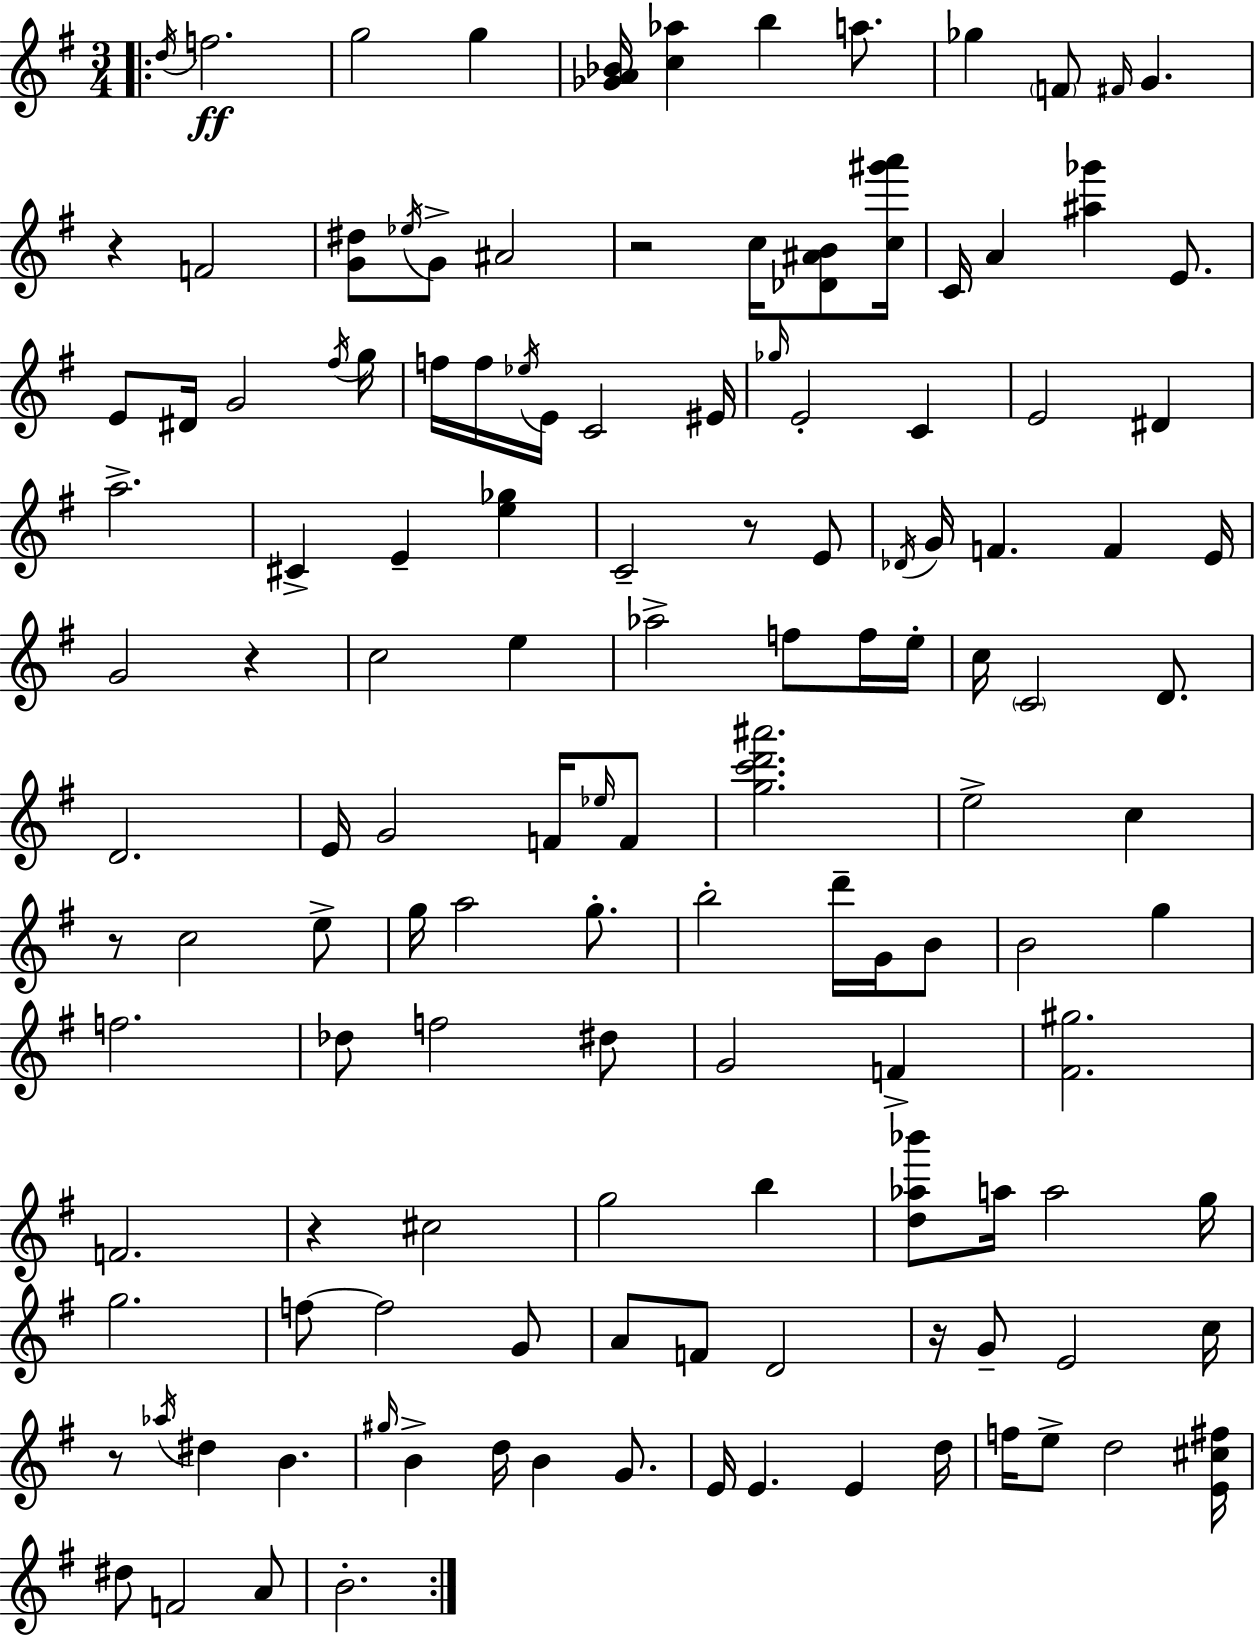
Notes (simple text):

{D5/s} F5/h. G5/h G5/q [Gb4,A4,Bb4]/s [C5,Ab5]/q B5/q A5/e. Gb5/q F4/e {F#4/s} G4/q. R/q F4/h [G4,D#5]/e {Eb5/s} G4/e A#4/h R/h C5/s [Db4,A#4,B4]/e [C5,G#6,A6]/s C4/s A4/q [A#5,Gb6]/q E4/e. E4/e D#4/s G4/h {F#5/s} G5/s F5/s F5/s {Eb5/s} E4/s C4/h E#4/s {Gb5/s} E4/h C4/q E4/h D#4/q A5/h. C#4/q E4/q [E5,Gb5]/q C4/h R/e E4/e {Db4/s} G4/s F4/q. F4/q E4/s G4/h R/q C5/h E5/q Ab5/h F5/e F5/s E5/s C5/s C4/h D4/e. D4/h. E4/s G4/h F4/s {Eb5/s} F4/e [G5,C6,D6,A#6]/h. E5/h C5/q R/e C5/h E5/e G5/s A5/h G5/e. B5/h D6/s G4/s B4/e B4/h G5/q F5/h. Db5/e F5/h D#5/e G4/h F4/q [F#4,G#5]/h. F4/h. R/q C#5/h G5/h B5/q [D5,Ab5,Bb6]/e A5/s A5/h G5/s G5/h. F5/e F5/h G4/e A4/e F4/e D4/h R/s G4/e E4/h C5/s R/e {Ab5/s} D#5/q B4/q. {G#5/s} B4/q D5/s B4/q G4/e. E4/s E4/q. E4/q D5/s F5/s E5/e D5/h [E4,C#5,F#5]/s D#5/e F4/h A4/e B4/h.